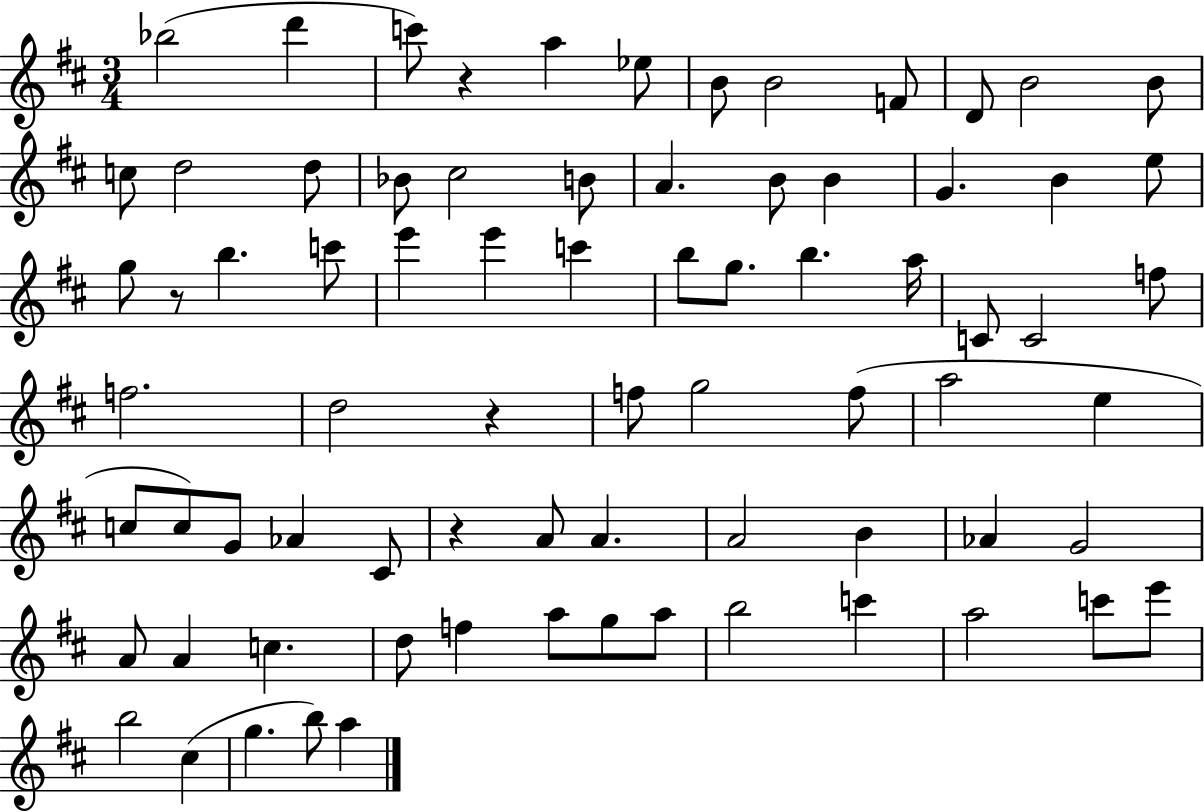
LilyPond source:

{
  \clef treble
  \numericTimeSignature
  \time 3/4
  \key d \major
  bes''2( d'''4 | c'''8) r4 a''4 ees''8 | b'8 b'2 f'8 | d'8 b'2 b'8 | \break c''8 d''2 d''8 | bes'8 cis''2 b'8 | a'4. b'8 b'4 | g'4. b'4 e''8 | \break g''8 r8 b''4. c'''8 | e'''4 e'''4 c'''4 | b''8 g''8. b''4. a''16 | c'8 c'2 f''8 | \break f''2. | d''2 r4 | f''8 g''2 f''8( | a''2 e''4 | \break c''8 c''8) g'8 aes'4 cis'8 | r4 a'8 a'4. | a'2 b'4 | aes'4 g'2 | \break a'8 a'4 c''4. | d''8 f''4 a''8 g''8 a''8 | b''2 c'''4 | a''2 c'''8 e'''8 | \break b''2 cis''4( | g''4. b''8) a''4 | \bar "|."
}